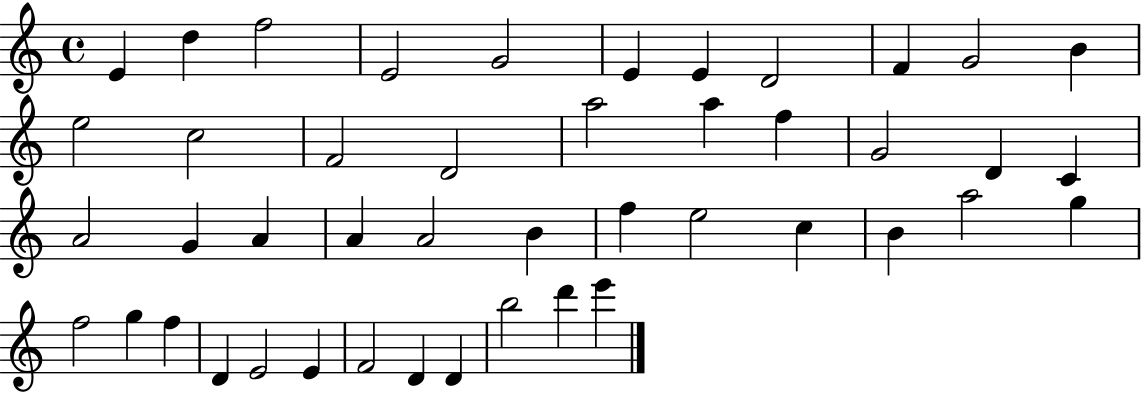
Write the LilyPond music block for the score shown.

{
  \clef treble
  \time 4/4
  \defaultTimeSignature
  \key c \major
  e'4 d''4 f''2 | e'2 g'2 | e'4 e'4 d'2 | f'4 g'2 b'4 | \break e''2 c''2 | f'2 d'2 | a''2 a''4 f''4 | g'2 d'4 c'4 | \break a'2 g'4 a'4 | a'4 a'2 b'4 | f''4 e''2 c''4 | b'4 a''2 g''4 | \break f''2 g''4 f''4 | d'4 e'2 e'4 | f'2 d'4 d'4 | b''2 d'''4 e'''4 | \break \bar "|."
}